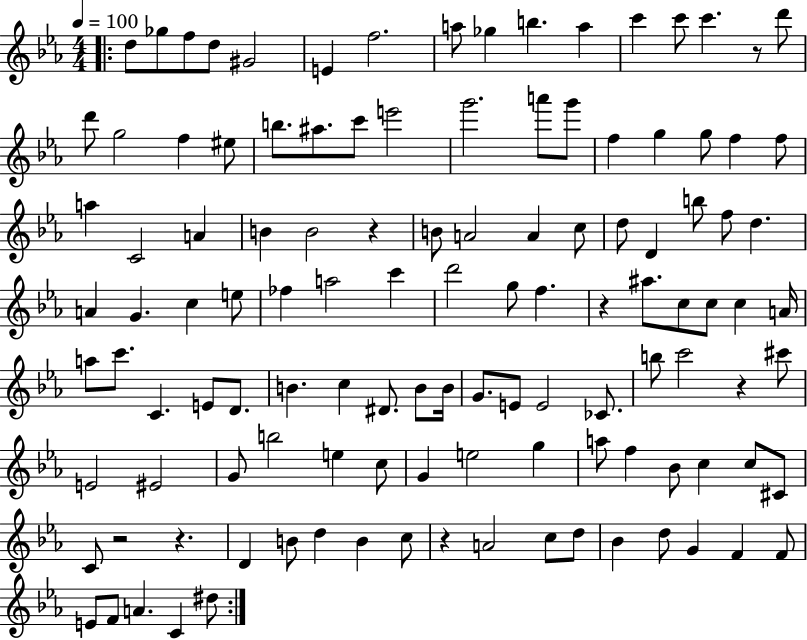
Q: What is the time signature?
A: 4/4